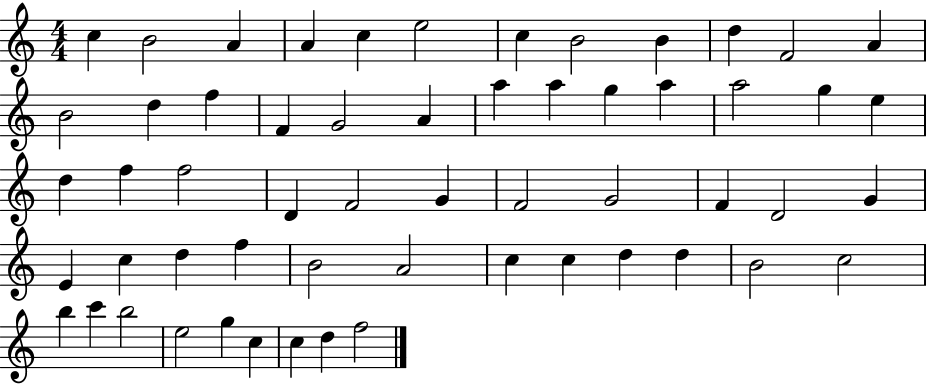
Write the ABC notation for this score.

X:1
T:
M:4/4
L:1/8
K:C
c2 B4 A2 | A2 c2 e4 | c2 B4 B2 | d2 F4 A2 |
B4 d2 f2 | F2 G4 A2 | a2 a2 g2 a2 | a4 g2 e2 |
d2 f2 f4 | D2 F4 G2 | F4 G4 | F2 D4 G2 |
E2 c2 d2 f2 | B4 A4 | c2 c2 d2 d2 | B4 c4 |
b2 c'2 b4 | e4 g2 c2 | c2 d2 f4 |]